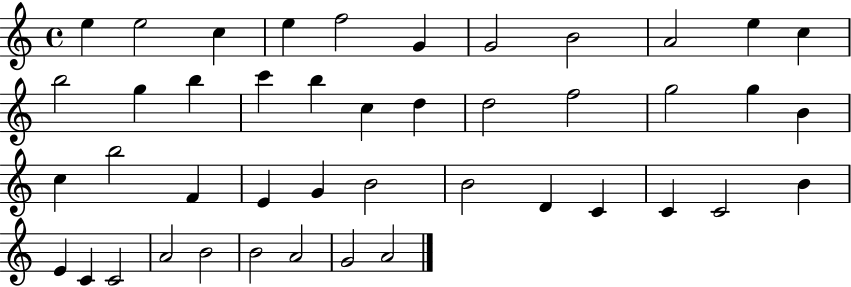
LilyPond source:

{
  \clef treble
  \time 4/4
  \defaultTimeSignature
  \key c \major
  e''4 e''2 c''4 | e''4 f''2 g'4 | g'2 b'2 | a'2 e''4 c''4 | \break b''2 g''4 b''4 | c'''4 b''4 c''4 d''4 | d''2 f''2 | g''2 g''4 b'4 | \break c''4 b''2 f'4 | e'4 g'4 b'2 | b'2 d'4 c'4 | c'4 c'2 b'4 | \break e'4 c'4 c'2 | a'2 b'2 | b'2 a'2 | g'2 a'2 | \break \bar "|."
}